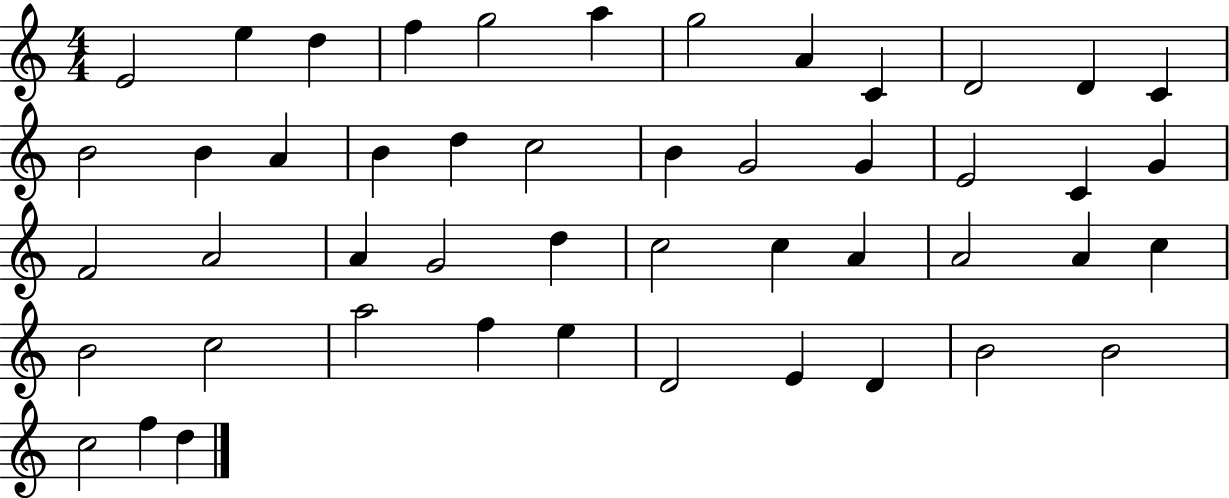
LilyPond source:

{
  \clef treble
  \numericTimeSignature
  \time 4/4
  \key c \major
  e'2 e''4 d''4 | f''4 g''2 a''4 | g''2 a'4 c'4 | d'2 d'4 c'4 | \break b'2 b'4 a'4 | b'4 d''4 c''2 | b'4 g'2 g'4 | e'2 c'4 g'4 | \break f'2 a'2 | a'4 g'2 d''4 | c''2 c''4 a'4 | a'2 a'4 c''4 | \break b'2 c''2 | a''2 f''4 e''4 | d'2 e'4 d'4 | b'2 b'2 | \break c''2 f''4 d''4 | \bar "|."
}